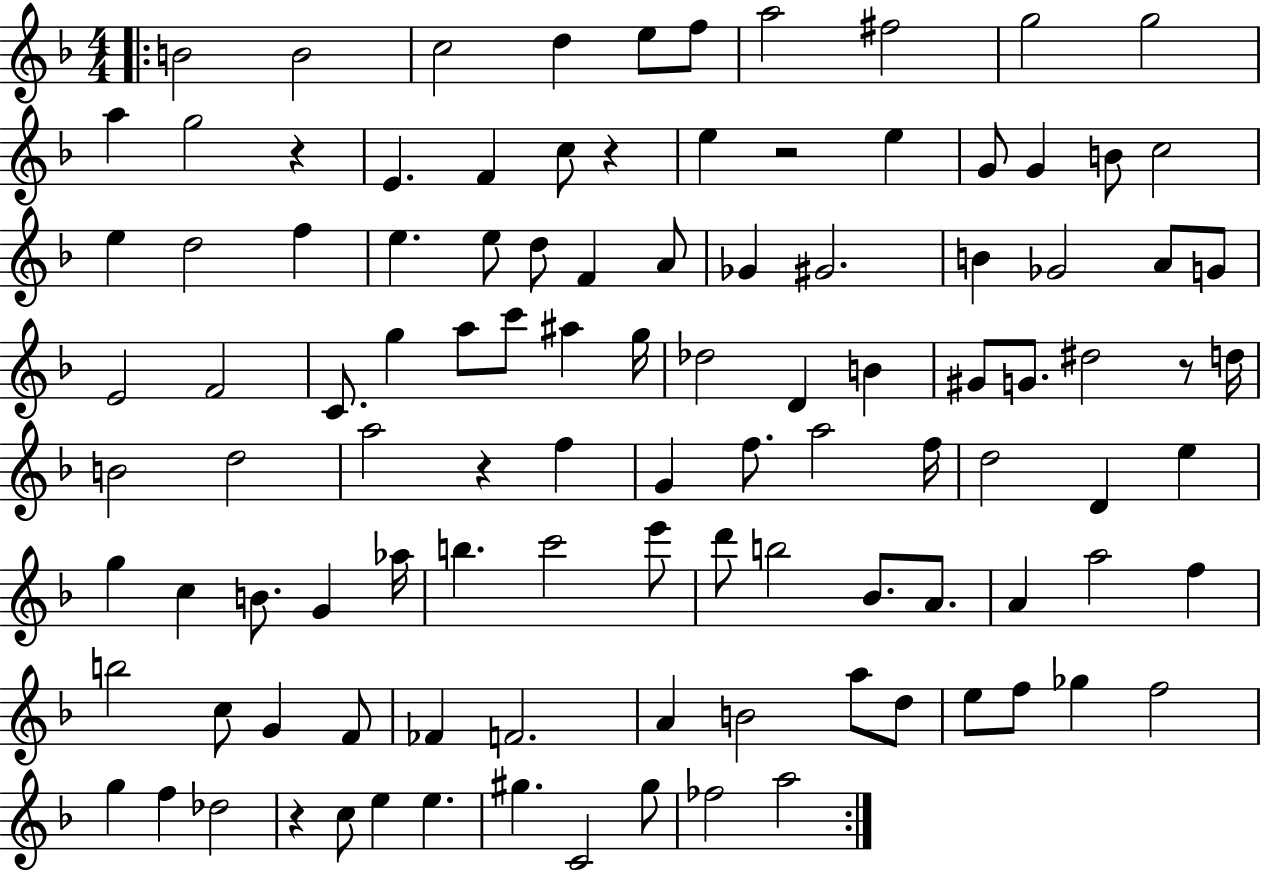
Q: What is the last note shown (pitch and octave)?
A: A5